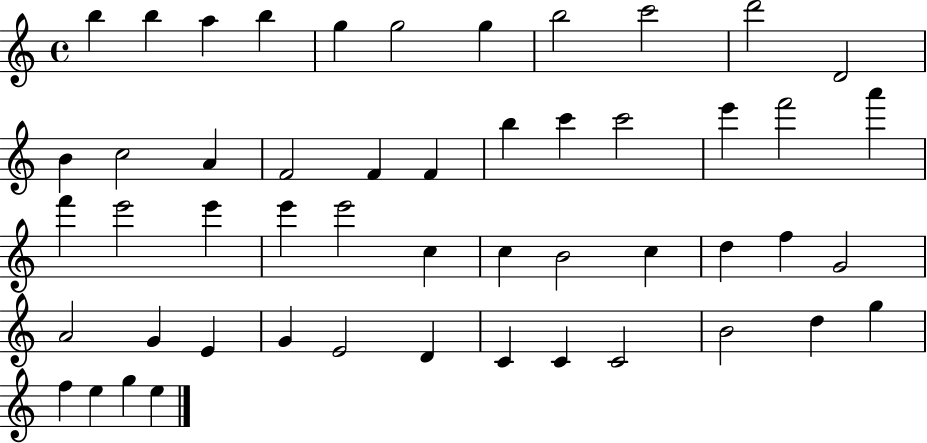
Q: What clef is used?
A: treble